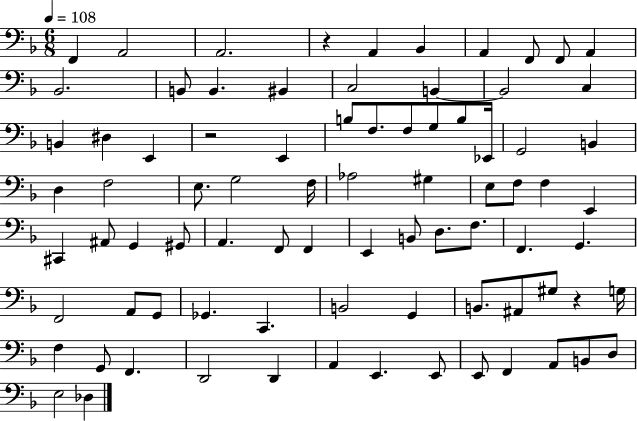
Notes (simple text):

F2/q A2/h A2/h. R/q A2/q Bb2/q A2/q F2/e F2/e A2/q Bb2/h. B2/e B2/q. B#2/q C3/h B2/q B2/h C3/q B2/q D#3/q E2/q R/h E2/q B3/e F3/e. F3/e G3/e B3/e Eb2/s G2/h B2/q D3/q F3/h E3/e. G3/h F3/s Ab3/h G#3/q E3/e F3/e F3/q E2/q C#2/q A#2/e G2/q G#2/e A2/q. F2/e F2/q E2/q B2/e D3/e. F3/e. F2/q. G2/q. F2/h A2/e G2/e Gb2/q. C2/q. B2/h G2/q B2/e. A#2/e G#3/e R/q G3/s F3/q G2/e F2/q. D2/h D2/q A2/q E2/q. E2/e E2/e F2/q A2/e B2/e D3/e E3/h Db3/q